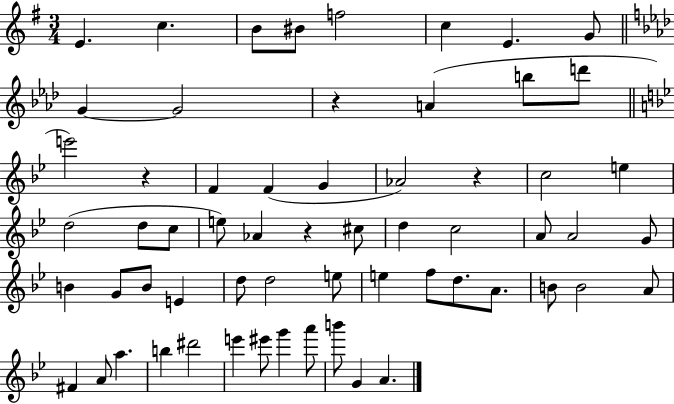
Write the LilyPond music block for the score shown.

{
  \clef treble
  \numericTimeSignature
  \time 3/4
  \key g \major
  e'4. c''4. | b'8 bis'8 f''2 | c''4 e'4. g'8 | \bar "||" \break \key aes \major g'4~ g'2 | r4 a'4( b''8 d'''8 | \bar "||" \break \key bes \major e'''2) r4 | f'4 f'4( g'4 | aes'2) r4 | c''2 e''4 | \break d''2( d''8 c''8 | e''8) aes'4 r4 cis''8 | d''4 c''2 | a'8 a'2 g'8 | \break b'4 g'8 b'8 e'4 | d''8 d''2 e''8 | e''4 f''8 d''8. a'8. | b'8 b'2 a'8 | \break fis'4 a'8 a''4. | b''4 dis'''2 | e'''4 eis'''8 g'''4 a'''8 | b'''8 g'4 a'4. | \break \bar "|."
}